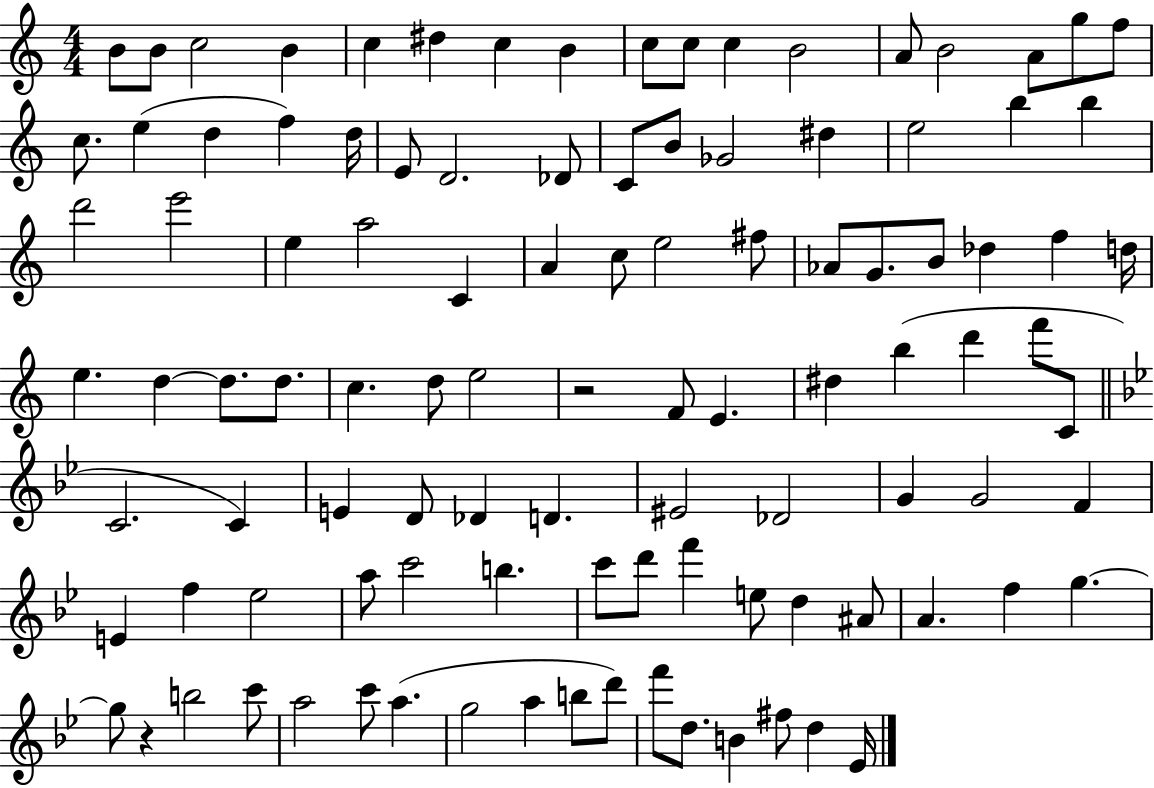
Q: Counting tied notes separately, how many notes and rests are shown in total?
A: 105